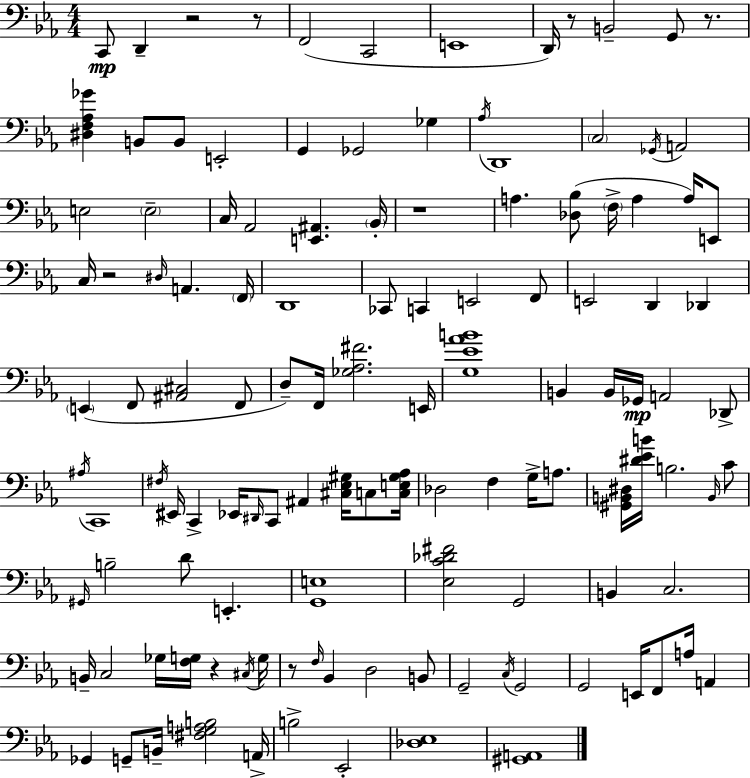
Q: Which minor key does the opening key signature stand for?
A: C minor